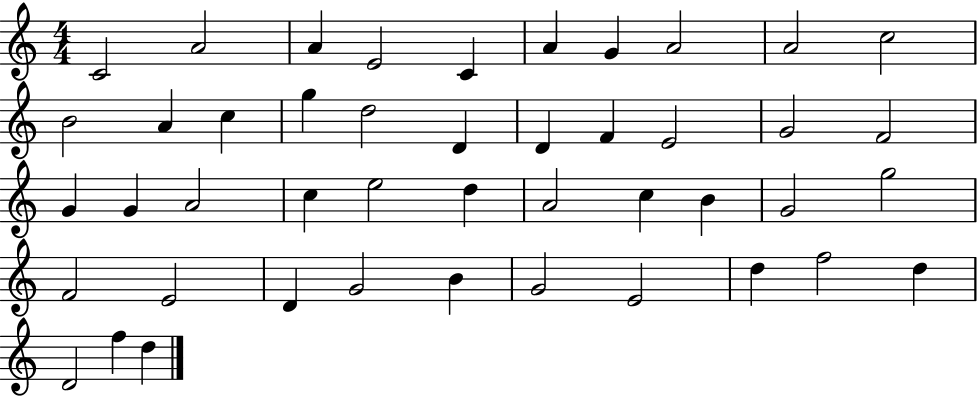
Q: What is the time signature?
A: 4/4